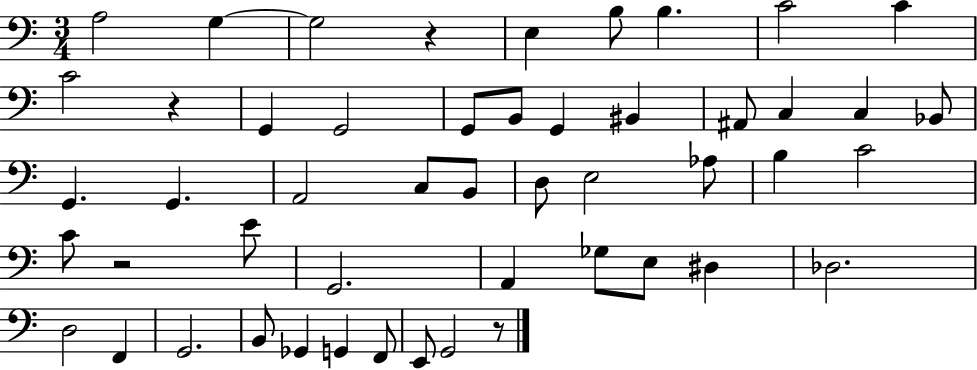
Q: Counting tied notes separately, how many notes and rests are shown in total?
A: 50